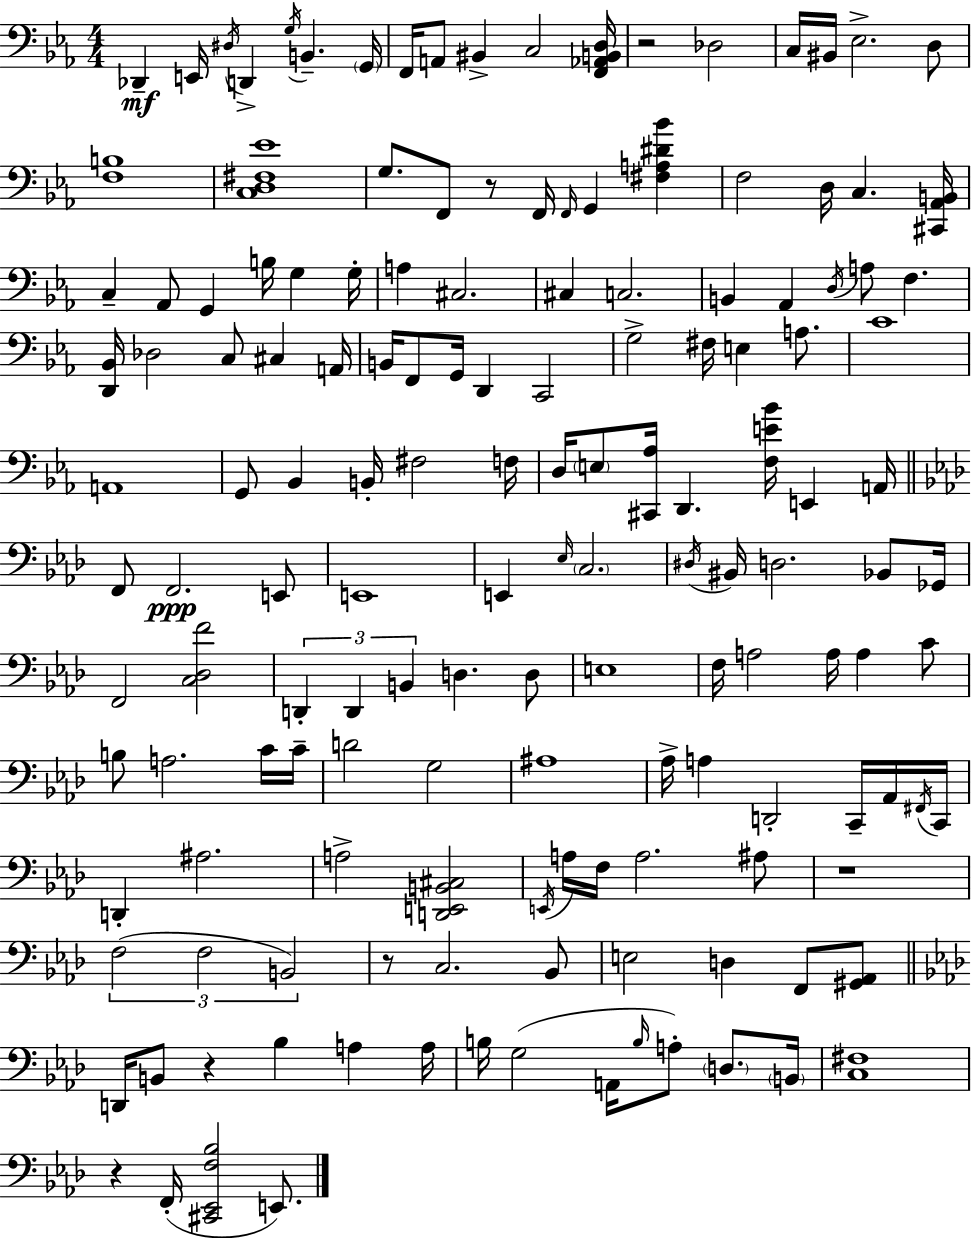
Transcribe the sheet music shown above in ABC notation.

X:1
T:
M:4/4
L:1/8
K:Cm clef=bass
!mf!!tenuto!_D,,2 =E,,/2 {/^D,/2} !accent!=D,,2 {/G,/2} !tenuto!=B,,3 G,,/2 | F,,/2 =A,, !accent!^B,,2 C,4 [F,,_A,,=B,,D,]/2 | z4 _D,4 | C,/2 ^B,,/2 !accent!E,6 D, |
[F,=B,]8 | [C,D,^F,E]8 | G,3/2 F,, z F,,/2 {F,,/2} G,,2 [^F,=A,^DB]2 | F,4 D,/2 C,3 [^C,,A,,=B,,]/2 |
!tenuto!C,2 A,, G,,2 =B,/2 G,2 .G,/2 | =A,2 ^C,6 | ^C,2 =C,6 | =B,,2 A,,2 {/D,/2} =A, F,3 |
[D,,B,,]/2 _D,4 C, ^C,2 =A,,/2 | =B,,/2 F,, G,,/2 D,,2 C,,4 | !accent!G,4 ^F,/2 =E,2 =A,3/2 | C8 |
=A,,8 | G,, B,,2 .=B,,/2 ^F,4 =F,/2 | D,/2 =E, [^C,,A,]/2 D,,3 [F,=EB]/2 =E,,2 =A,,/2 ||
K:Ab clef=bass
F,, !ppp!F,,6 =E,, | =E,,8 | =E,,2 {_E,/2} C,6 | {/^D,/2} ^B,,/2 =D,6 _B,, _G,,/2 |
F,,4 [C,D,F]4 | (3.=D,,2 =D,,2 =B,,2 =D,3 =D, | =E,8 | F,/2 =A,4 =A,/2 =A,2 C |
=B, =A,6 C/2 !tenuto!C/2 | =D4 G,4 | ^A,8 | !accent!A,/2 =A,2 .=D,,4 !tenuto!C,,/2 _A,,/2 {/^F,,/2} C,,/2 |
.=D,,2 ^A,6 | !accent!=A,4 [=D,,=E,,=B,,^C,]4 | {/=E,,/2} =A,/2 F,/2 =A,6 ^A, | z8 |
(3(F,4 F,4 =B,,4) | z C,6 B,, | =E,4 =D,2 F,, [^G,,A,,] ||
K:Ab clef=bass
=D,,/2 =B,, z2 _B,2 =A,2 =A,/2 | =B,/2 (G,4 =A,,/2 {=B,/2} .=A,) =D,3/2 =B,,/2 | [C,^F,]8 | z2 (.F,,/2 [^C,,E,,F,B,]4 =E,,3/2) |]